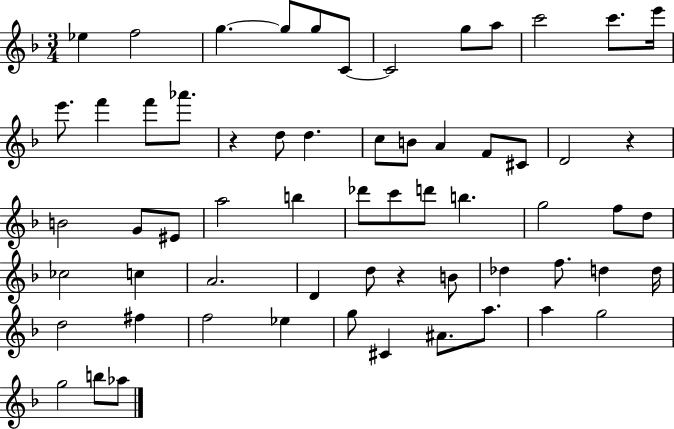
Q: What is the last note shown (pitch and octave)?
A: Ab5